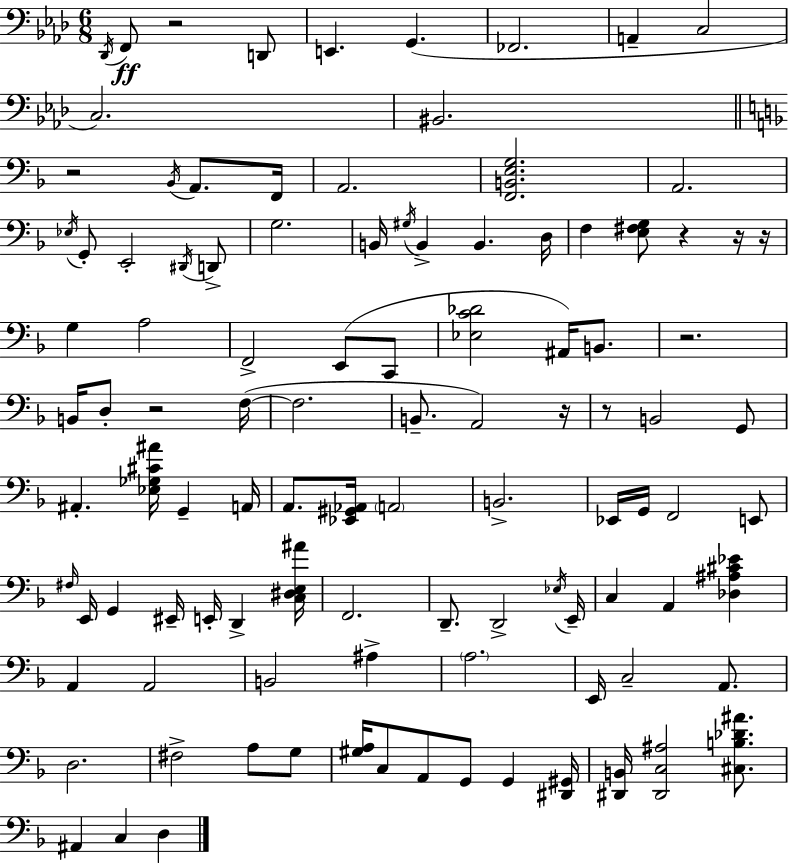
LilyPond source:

{
  \clef bass
  \numericTimeSignature
  \time 6/8
  \key aes \major
  \acciaccatura { des,16 }\ff f,8 r2 d,8 | e,4. g,4.( | fes,2. | a,4-- c2 | \break c2.) | bis,2. | \bar "||" \break \key d \minor r2 \acciaccatura { bes,16 } a,8. f,16 | a,2. | <f, b, e g>2. | a,2. | \break \acciaccatura { ees16 } g,8-. e,2-. \acciaccatura { dis,16 } d,8-> | g2. | b,16 \acciaccatura { gis16 } b,4-> b,4. d16 | f4 <e fis g>8 r4 r16 r16 | \break g4 a2 | f,2-> e,8( c,8 | <ees c' des'>2 ais,16) b,8. | r2. | \break b,16 d8-. r2 f16~( | f2. | b,8.-- a,2) r16 | r8 b,2 g,8 | \break ais,4.-. <ees ges cis' ais'>16 g,4-- a,16 | a,8. <ees, gis, aes,>16 \parenthesize a,2 | b,2.-> | ees,16 g,16 f,2 e,8 | \break \grace { fis16 } e,16 g,4 eis,16-- e,16-. d,4-> <c dis e ais'>16 | f,2. | d,8.-- d,2-> \acciaccatura { ees16 } e,16-- | c4 a,4 <des ais cis' ees'>4 | \break a,4 a,2 | b,2 ais4-> | \parenthesize a2. | e,16 c2-- a,8. | \break d2. | fis2-> a8 g8 | <gis a>16 c8 a,8 g,8 g,4 <dis, gis,>16 | <dis, b,>16 <dis, c ais>2 <cis b des' ais'>8. | \break ais,4 c4 d4 | \bar "|."
}